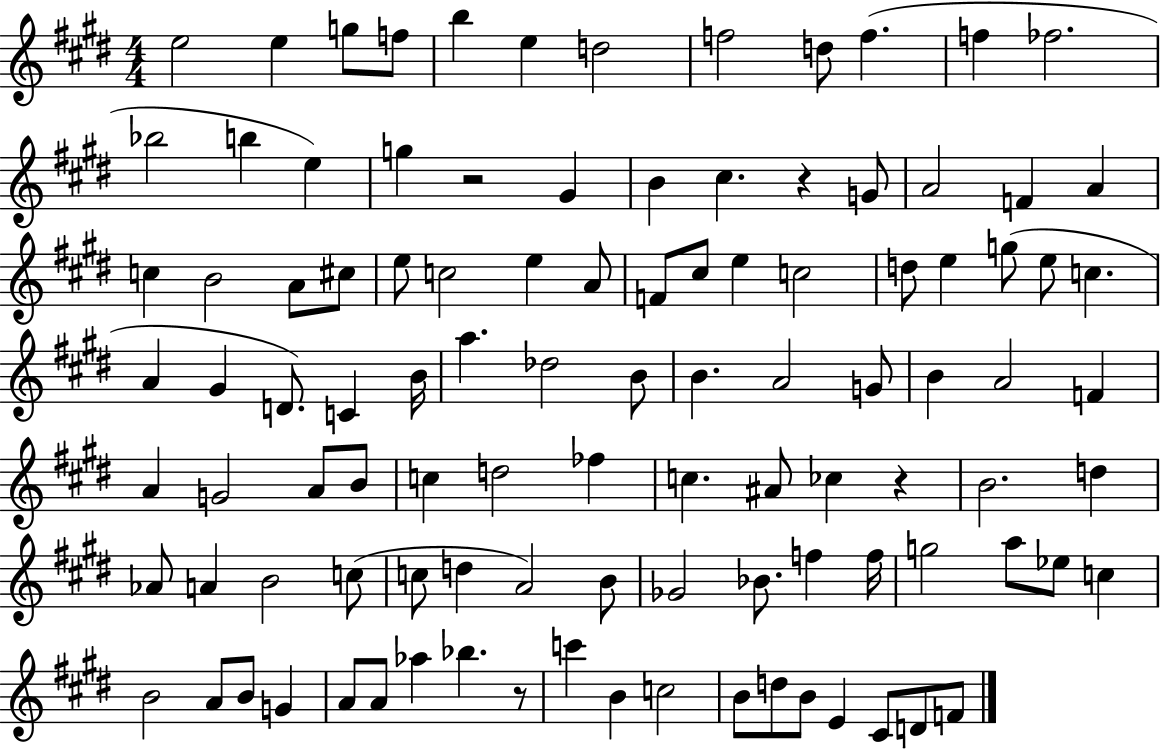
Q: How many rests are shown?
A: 4